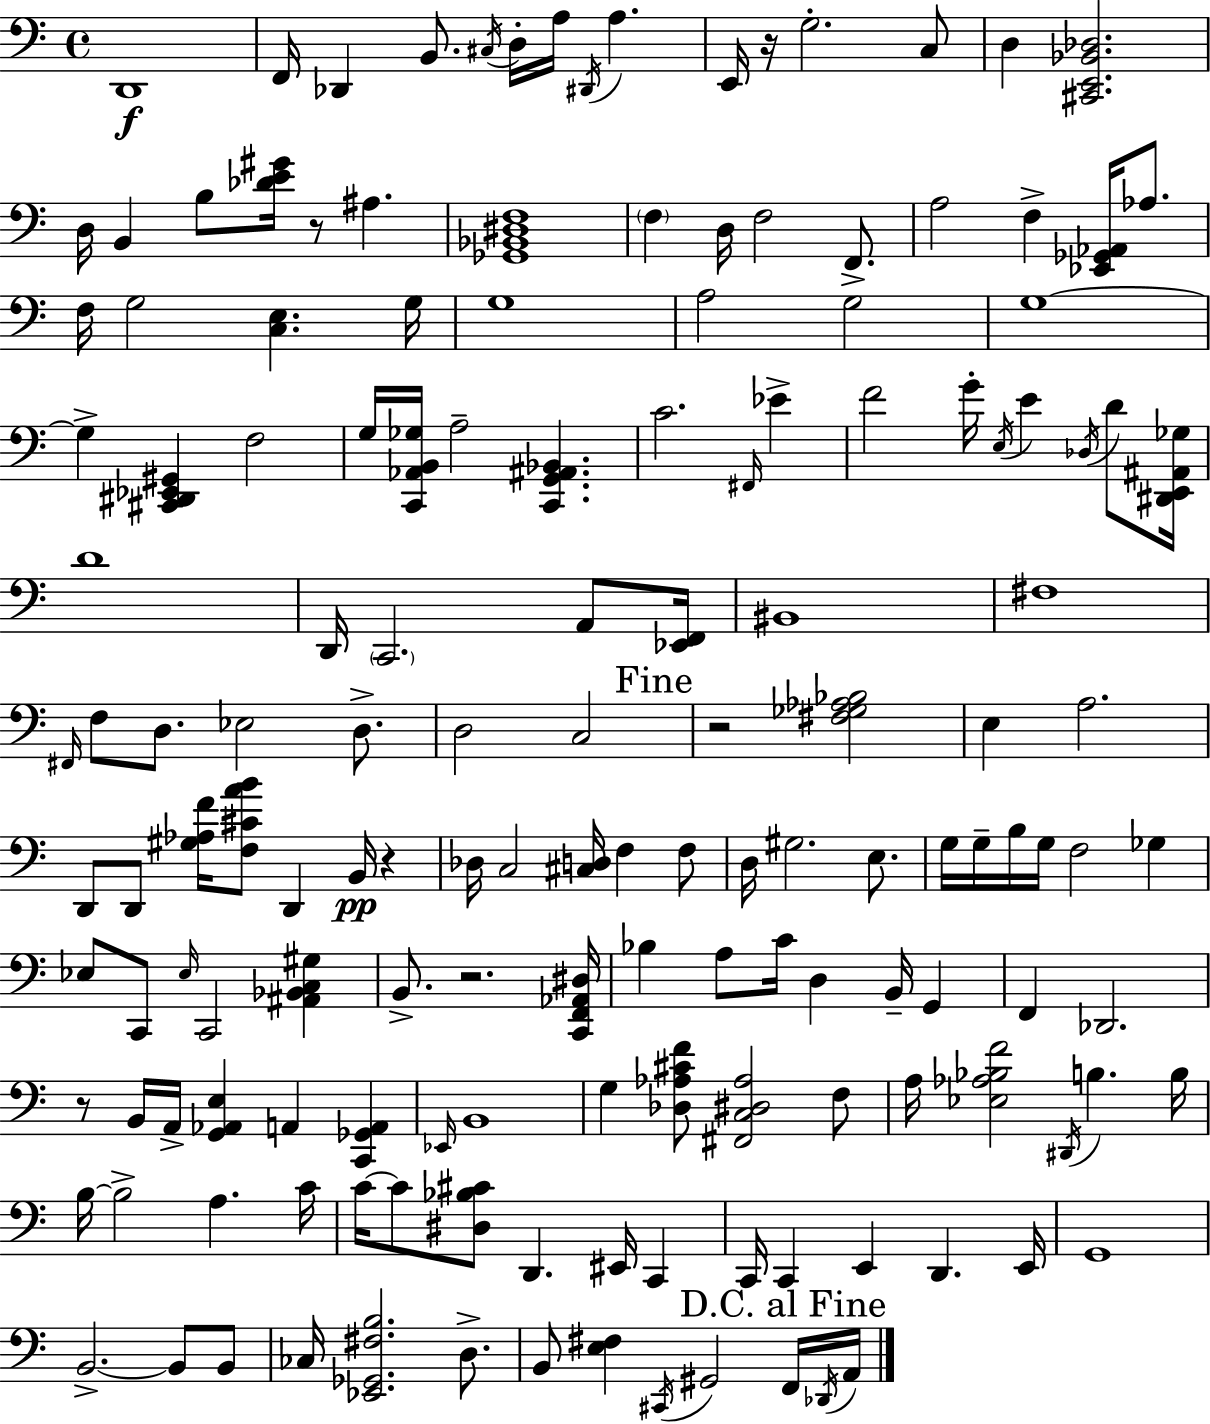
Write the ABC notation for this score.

X:1
T:
M:C
L:1/8
K:C clef=bass
!f!D,,8 | F,,/2 _D,,2 B,,3/2 {/^C,/2} .=D,/2 A,/2 {/^D,,/2} A,3 | E,,/2 z/2 .G,6 C, | D,2 [^C,,E,,_B,,_D,]6 |
D,/2 B,,2 B, [_DE^G]/2 z ^A,3 | [_G,,_B,,^D,F,]8 | F,2 D,/2 F,4 !accent!F,,3/2 | A,4 !accent!F,2 [_E,,_G,,_A,,]/2 _A,3/2 |
F,/2 G,4 [C,E,]3 G,/2 | G,8 | A,4 G,4 | G,8- |
!accent!G,2 [^C,,^D,,_E,,^G,,]2 F,4 | G,/2 [C,,_A,,B,,_G,]/2 !tenuto!=A,4 [C,,=G,,^A,,_B,,]3 | C6 {^F,,/2} !accent!_E2 | F4 .G/2 {/E,/2} E2 {/_D,/2} =D [^D,,E,,^A,,_G,]/2 |
D8 | D,,/2 C,,6 A,, [_E,,F,,]/2 | ^B,,8 | ^F,8 |
{^F,,/2} =F, D,3/2 _E,4 !accent!D,3/2 | D,4 C,4 "^Fine"| z4 [^F,_G,_A,_B,]4 | E,2 A,6 |
D,, D,, [^G,_A,F]/2 [F,^C=AB] D,,2 !pp!B,,/2 z2 | _D,/2 C,4 [^C,=D,]/2 F,2 F, | D,/2 ^G,6 E,3/2 | G,/2 !tenuto!G,/2 B,/2 G,/2 F,4 _G,2 |
_E, C,, {_E,/2} C,,4 [^A,,_B,,C,^G,]2 | !accent!B,,3/2 z6 [C,,F,,_A,,^D,]/2 | _B,2 A, C/2 D,2 !tenuto!=B,,/2 G,,2 | F,,2 _D,,6 |
z B,,/2 !accent!A,,/2 [G,,_A,,E,]2 =A,,2 [C,,_G,,=A,,]2 | {_E,,/2} B,,8 | G,2 [_D,_A,^CF] [^F,,=C,^D,_A,]4 =F, | A,/2 [_E,_A,_B,F]4 {/^D,,/2} =B,3 =B,/2 |
B,/2- !accent!B,4 A,3 C/2 | C/2- C [^D,_B,^C] =D,,3 ^E,,/2 =C,,2 | C,,/2 C,,2 E,,2 D,,3 E,,/2 | G,,8 |
!accent!B,,6- B,, B,, | _C,/2 [_E,,_G,,^F,B,]6 !accent!D,3/2 | B,, [E,^F,]2 {/^C,,/2} ^G,,4 =F,,/2 {/_D,,/2} A,,/2 "^D.C. al Fine"|]